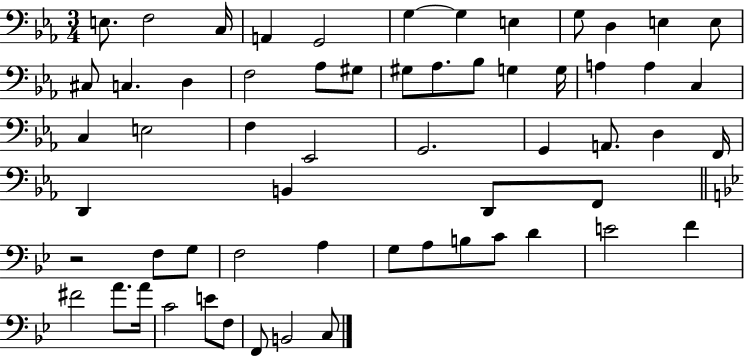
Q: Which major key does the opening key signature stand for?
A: Eb major